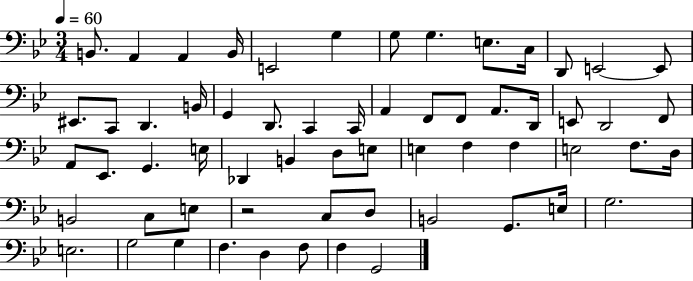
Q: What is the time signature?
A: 3/4